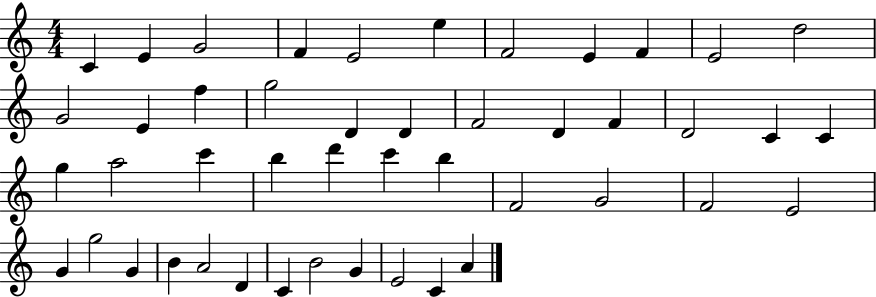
{
  \clef treble
  \numericTimeSignature
  \time 4/4
  \key c \major
  c'4 e'4 g'2 | f'4 e'2 e''4 | f'2 e'4 f'4 | e'2 d''2 | \break g'2 e'4 f''4 | g''2 d'4 d'4 | f'2 d'4 f'4 | d'2 c'4 c'4 | \break g''4 a''2 c'''4 | b''4 d'''4 c'''4 b''4 | f'2 g'2 | f'2 e'2 | \break g'4 g''2 g'4 | b'4 a'2 d'4 | c'4 b'2 g'4 | e'2 c'4 a'4 | \break \bar "|."
}